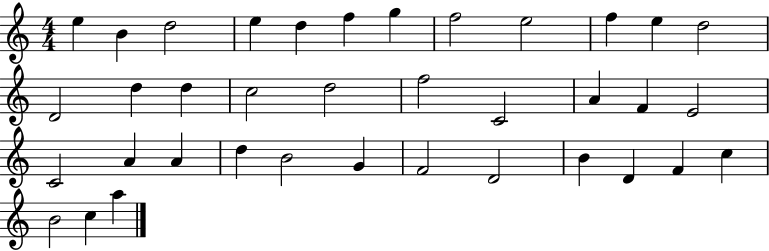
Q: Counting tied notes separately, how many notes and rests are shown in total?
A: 37